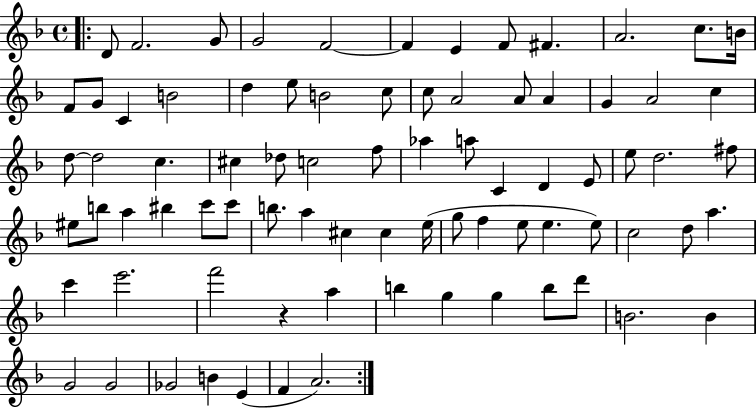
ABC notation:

X:1
T:
M:C
L:1/8
K:F
|: D F6 G | G4 F4- | F2 E2 F ^F3 | A6 c3/2 =B/2 |
F G C2 =B4 | d2 e =B4 c | c A4 A A2 | G2 A4 c2 |
d- d4 c3 | ^c2 _d =c4 f | _a2 =a C2 D2 E | e d6 ^f |
^e =b a2 ^b2 c' c' | =b3/2 a2 ^c2 ^c2 (e/2 | g f2 e e3 e) | c4 d a3 |
c'2 e'6 | f'4 z2 a2 | =b2 g2 g2 =b d' | =B6 =B2 |
G4 G4 | _G4 =B2 (E2 | F2 A6) :|